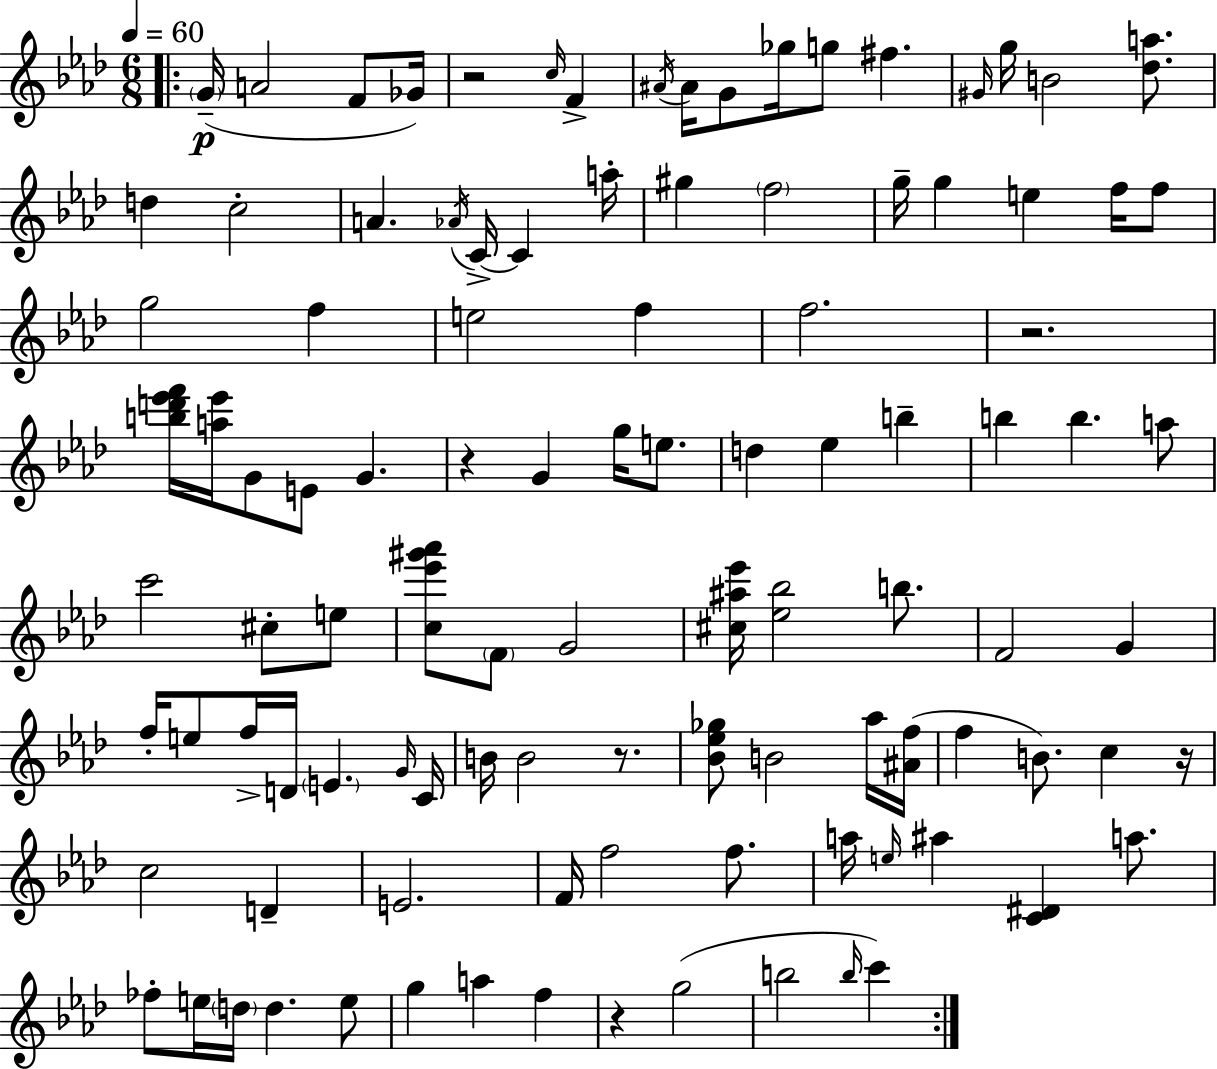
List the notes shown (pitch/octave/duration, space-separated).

G4/s A4/h F4/e Gb4/s R/h {C5/s} F4/q {A#4/s} A#4/s G4/e Gb5/s G5/e F#5/q. {G#4/s} G5/s B4/h [Db5,A5]/e. D5/q C5/h A4/q. {Ab4/s} C4/s C4/q A5/s G#5/q F5/h G5/s G5/q E5/q F5/s F5/e G5/h F5/q E5/h F5/q F5/h. R/h. [B5,D6,Eb6,F6]/s [A5,Eb6]/s G4/e E4/e G4/q. R/q G4/q G5/s E5/e. D5/q Eb5/q B5/q B5/q B5/q. A5/e C6/h C#5/e E5/e [C5,Eb6,G#6,Ab6]/e F4/e G4/h [C#5,A#5,Eb6]/s [Eb5,Bb5]/h B5/e. F4/h G4/q F5/s E5/e F5/s D4/s E4/q. {G4/s} C4/s B4/s B4/h R/e. [Bb4,Eb5,Gb5]/e B4/h Ab5/s [A#4,F5]/s F5/q B4/e. C5/q R/s C5/h D4/q E4/h. F4/s F5/h F5/e. A5/s {E5/s} A#5/q [C4,D#4]/q A5/e. Fb5/e E5/s D5/s D5/q. E5/e G5/q A5/q F5/q R/q G5/h B5/h {B5/s} C6/q